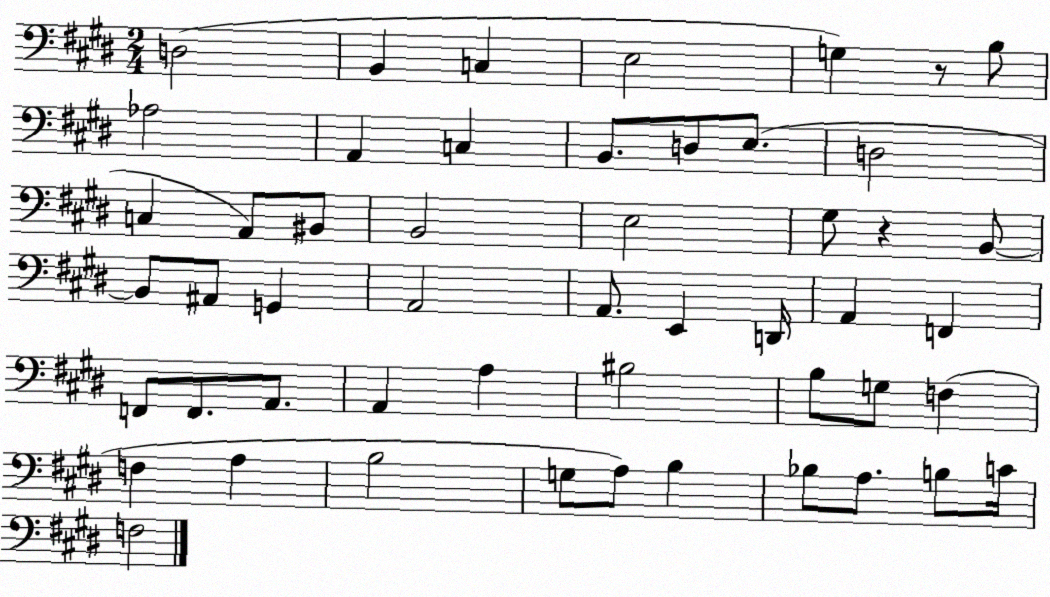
X:1
T:
M:2/4
L:1/8
K:E clef=bass
(=D,4 | B,,2 =C,2 | E,4 | =G,2) z B, |
_A,4 | A,,2 =C,2 | B,,3/2 =D, (E,3/2 | =D,4 |
=C,2 A,,) ^B,, | B,,4 | E,4 | G, z2 B,,- |
B,, ^A,, =G,,2 | A,,4 | A,,3/2 E,,2 =D,,/2 | A,,2 =F,,2 |
=F,, =F,,3/2 A,,3/2 | A,,2 A,2 | ^B,4 | B, =G, (=F,2 |
=F,2 A,2 | B,4 | =G, A,) B,2 | _B, A,3/2 =B, =C/2 |
=F,4 |]